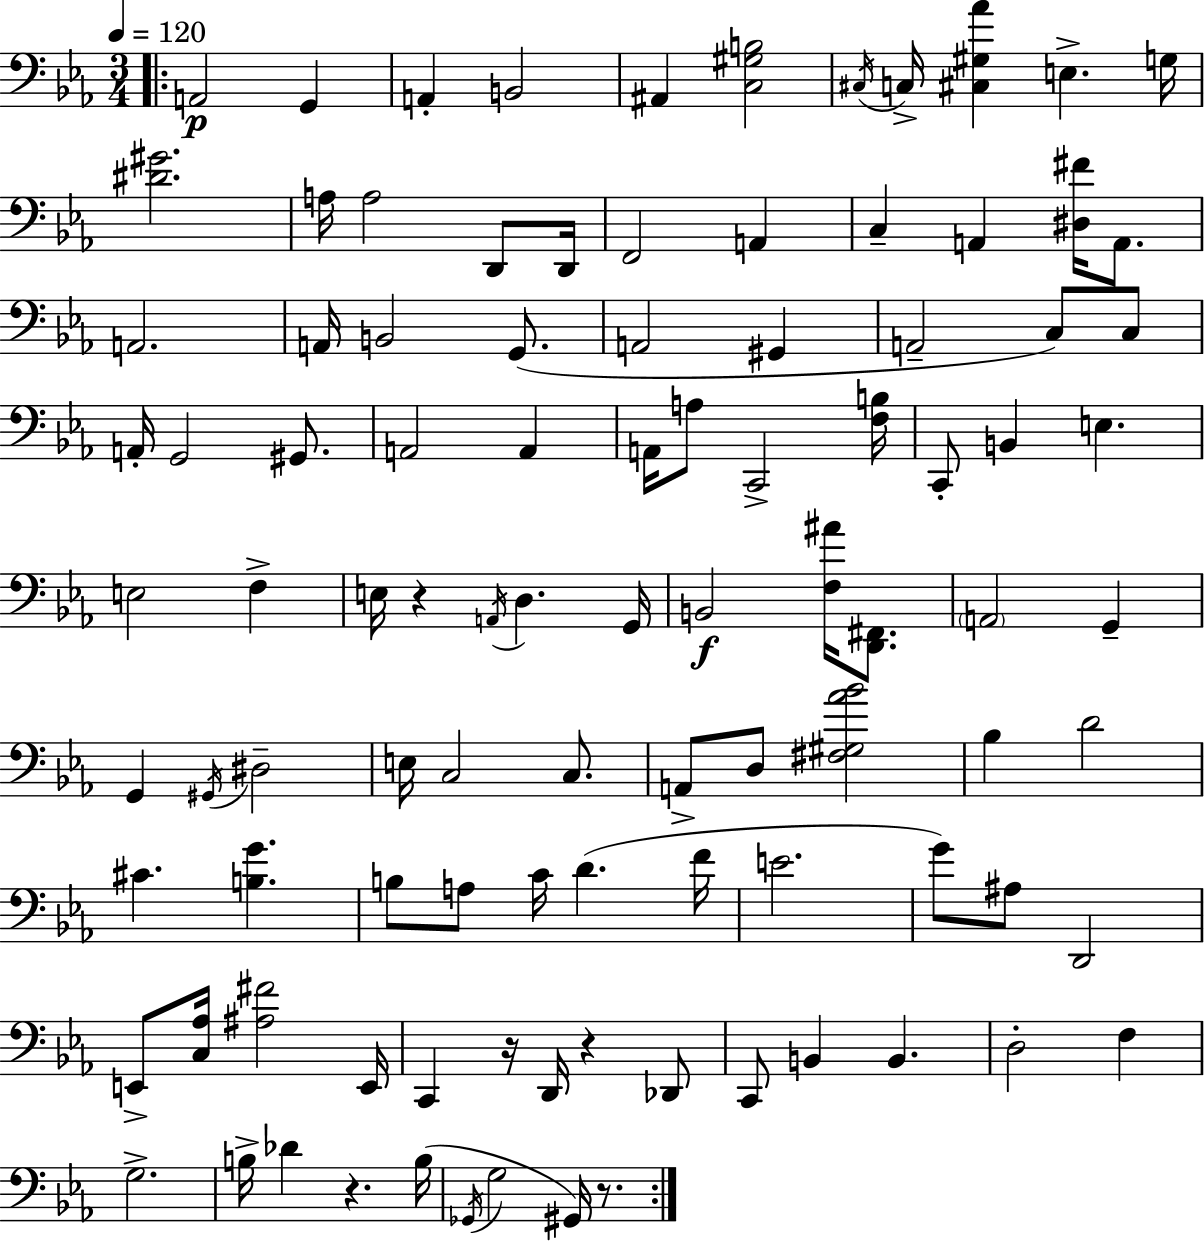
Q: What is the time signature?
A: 3/4